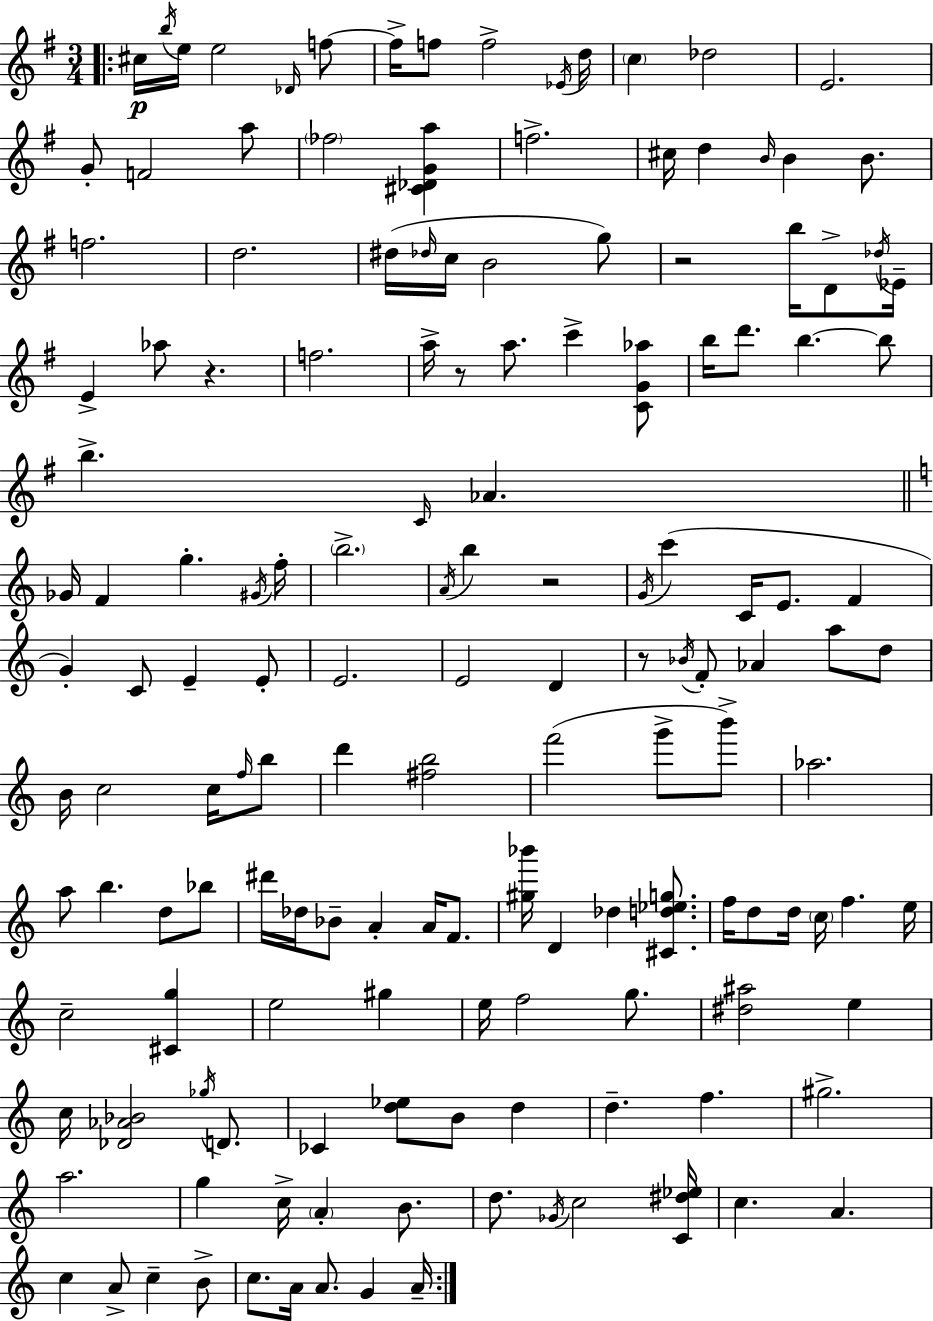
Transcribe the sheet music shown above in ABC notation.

X:1
T:
M:3/4
L:1/8
K:Em
|: !p!^c/2 {/b/2} e/2 e4 {_D/2} =f- | !accent!=f/2 =f !accent!=f4 {/_E/2} d/2 | c2 _d4 | E6 |
.G =F4 a | _f4 [^C_DGa]2 | !accent!=f6 | ^c/2 d2 {B/2} B2 B3/2 |
=f6 | d6 | (^d/2 {_d/2} c/2 B4 g) | z4 b/2 !accent!D {/_d/2} !tenuto!_E/2 |
!accent!E2 _a z3 | =f6 | !accent!a/2 z a3/2 !accent!c'2 [CG_a] | b/2 d'3/2 b3- b |
!accent!b3 {C/2} _A3 ||
K:Am
_G/2 F2 .=g3 {/^G/2} .f/2 | !accent!b6 | {/A/2} b2 z4 | {/G/2} (c'2 C/2 E3/2 F2 |
.G2) C !tenuto!E2 .E | E6 | E4 D2 | z {/_B/2} .F _A2 =a d |
B/2 c4 c/2 {f/2} b | d'2 [^fb]4 | (f'4 !accent!g' !accent!b') | _a6 |
a b3 d _b | ^d'/2 _d/2 !tenuto!_B .A2 A/2 F3/2 | [^g_b']/2 D2 _d2 [^C=d_e=g]3/2 | f/2 d d/2 c/2 f3 e/2 |
!tenuto!c4 [^Cg]2 | e4 ^g2 | e/2 f4 g3/2 | [^d^a]4 e2 |
c/2 [_D_A_B]4 {/_g/2} =D3/2 | _C2 [d_e] B d2 | !tenuto!d3 f3 | !accent!^g6 |
a6 | g2 !accent!c/2 .A2 B3/2 | d3/2 {/_G/2} c4 [C^d_e]/2 | c3 A3 |
c2 !accent!A !tenuto!c2 !accent!B | c3/2 A/2 A3/2 G2 !tenuto!A/2 :|